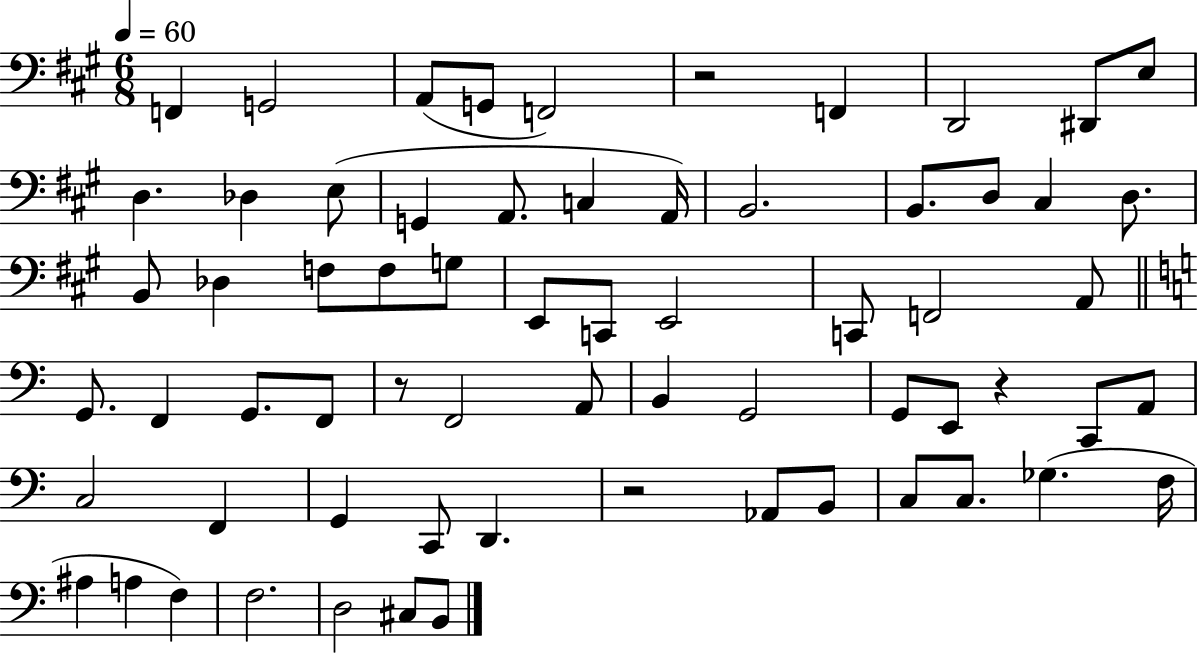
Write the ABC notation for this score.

X:1
T:
M:6/8
L:1/8
Q:1/4=60
K:A clef=bass
=F,,2 =G,,4 | (A,, =G,, =F,,4) | z4 =F,,2 | D,,4 ^D,, E, |
D,3 _D,2 (E, | =G,,2 A,,3/2 =C,2 A,,/2) | B,,6 | B,,3/2 D, C,2 D,3/2 |
B,, _D,2 =F, =F, =G, | E,, =C,, E,,4 | =C,, =F,,4 A,, ||
K:C clef=bass
G,,3/2 F,,2 G,,3/2 F,, | z F,,4 A,, | B,,2 G,,4 | G,, E,, z2 C,, A,, |
C,4 F,,2 | G,,2 C,, D,,3 | z4 _A,, B,, | C, C,3/2 (_G,3 F,/2 |
^A,2 =A,2 F,2) | F,6 | D,4 ^C, B,, |]